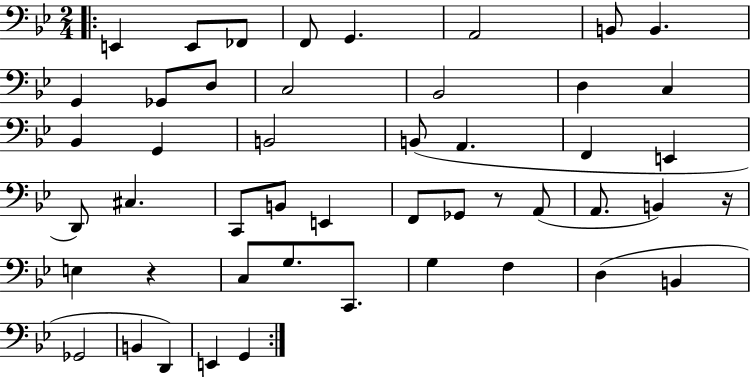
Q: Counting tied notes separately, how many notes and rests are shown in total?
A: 48